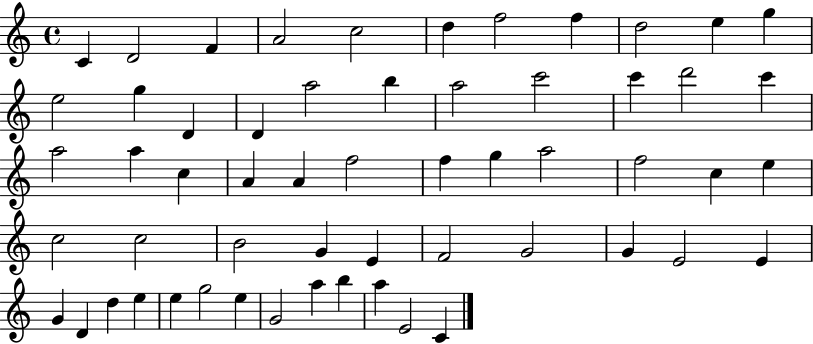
C4/q D4/h F4/q A4/h C5/h D5/q F5/h F5/q D5/h E5/q G5/q E5/h G5/q D4/q D4/q A5/h B5/q A5/h C6/h C6/q D6/h C6/q A5/h A5/q C5/q A4/q A4/q F5/h F5/q G5/q A5/h F5/h C5/q E5/q C5/h C5/h B4/h G4/q E4/q F4/h G4/h G4/q E4/h E4/q G4/q D4/q D5/q E5/q E5/q G5/h E5/q G4/h A5/q B5/q A5/q E4/h C4/q